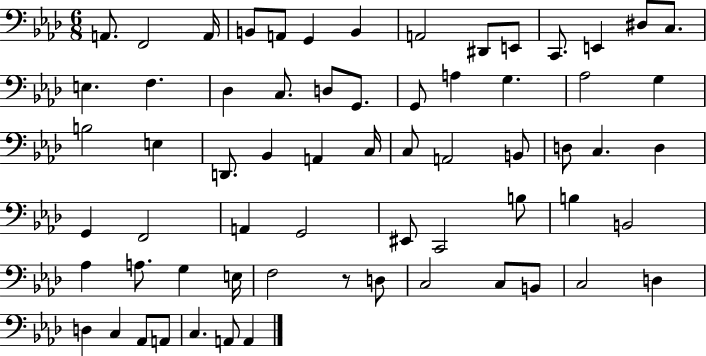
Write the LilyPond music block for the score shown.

{
  \clef bass
  \numericTimeSignature
  \time 6/8
  \key aes \major
  a,8. f,2 a,16 | b,8 a,8 g,4 b,4 | a,2 dis,8 e,8 | c,8. e,4 dis8 c8. | \break e4. f4. | des4 c8. d8 g,8. | g,8 a4 g4. | aes2 g4 | \break b2 e4 | d,8. bes,4 a,4 c16 | c8 a,2 b,8 | d8 c4. d4 | \break g,4 f,2 | a,4 g,2 | eis,8 c,2 b8 | b4 b,2 | \break aes4 a8. g4 e16 | f2 r8 d8 | c2 c8 b,8 | c2 d4 | \break d4 c4 aes,8 a,8 | c4. a,8 a,4 | \bar "|."
}